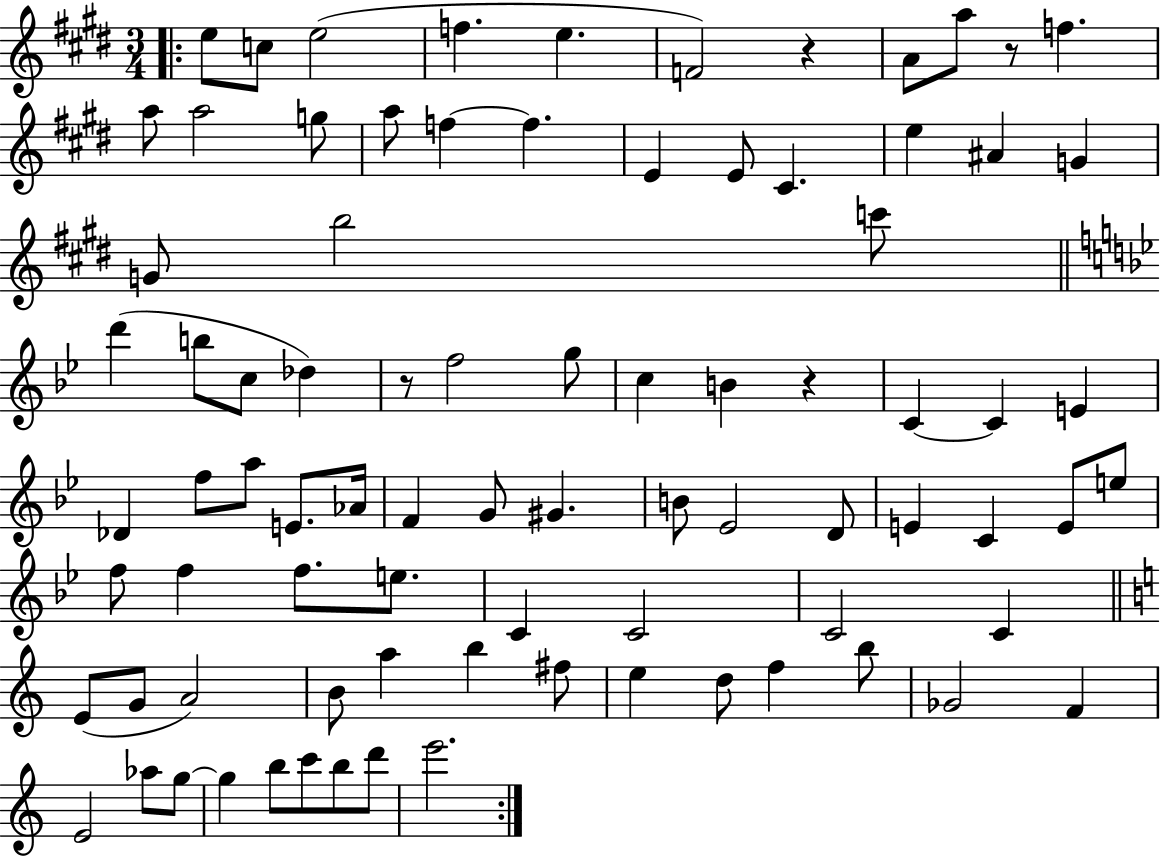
X:1
T:
M:3/4
L:1/8
K:E
|: e =c (e4 | =f3 e3 | =F4) z2 | A a z =f3 |
a a4 =g | a =f2- =f3 | E2 E C3 | e2 ^A2 =G2 |
=G b4 =c' ||
K:Bb
(d'2 =b c _d2) | z f4 g | c2 =B2 z2 | C2- C2 =E2 |
_D2 f a =E3/2 _A/2 | F2 G ^G3 | =B E4 D | =E2 C2 =E =e |
f f2 f3/2 =e3/2 | C2 C4 | C4 C2 ||
K:C
(E G A4) | B a2 b2 ^f | e2 d f2 b | _G4 F2 |
E4 _a g- | g2 b c' b d' | e'6 :|